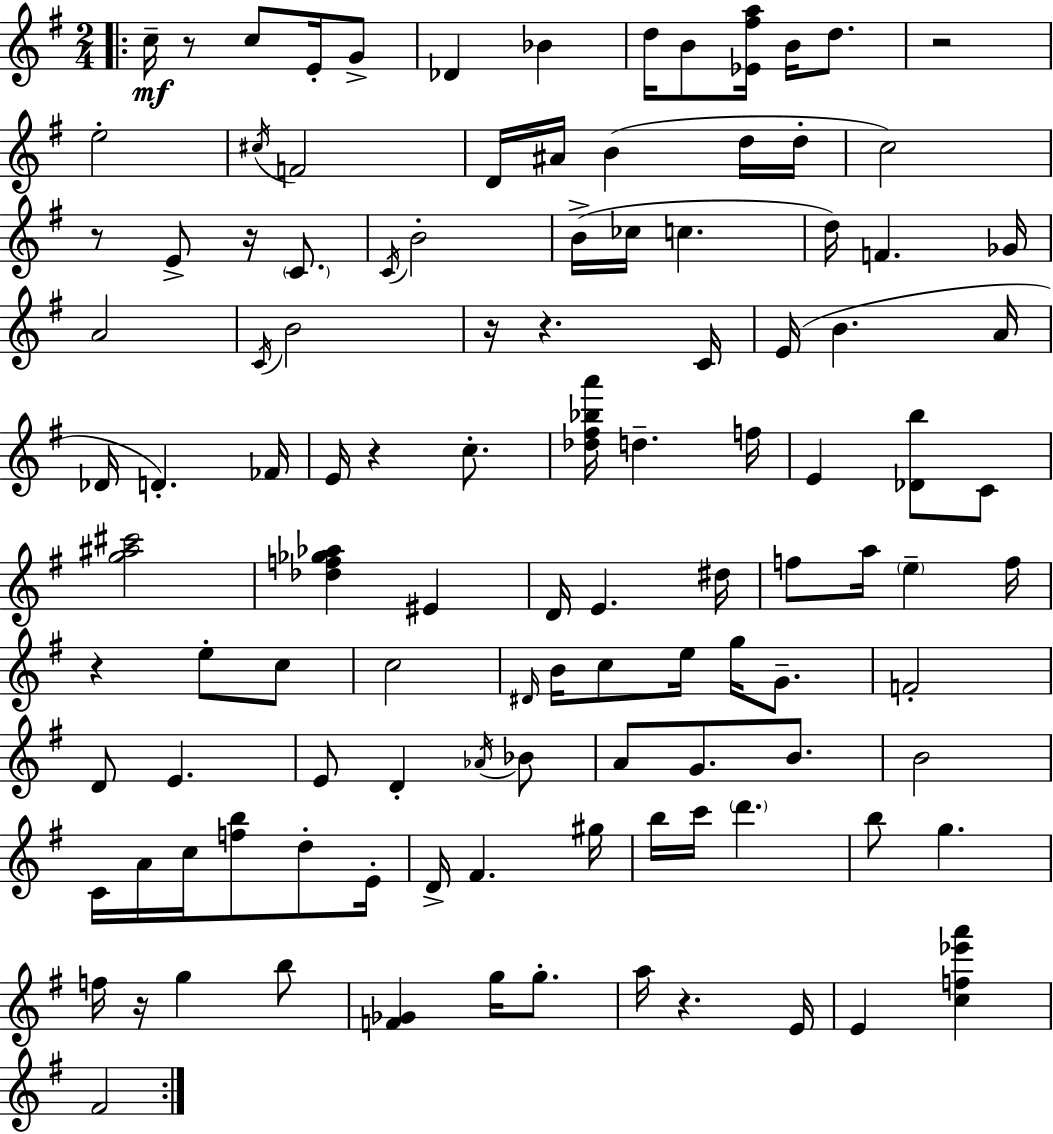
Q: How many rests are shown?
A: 10